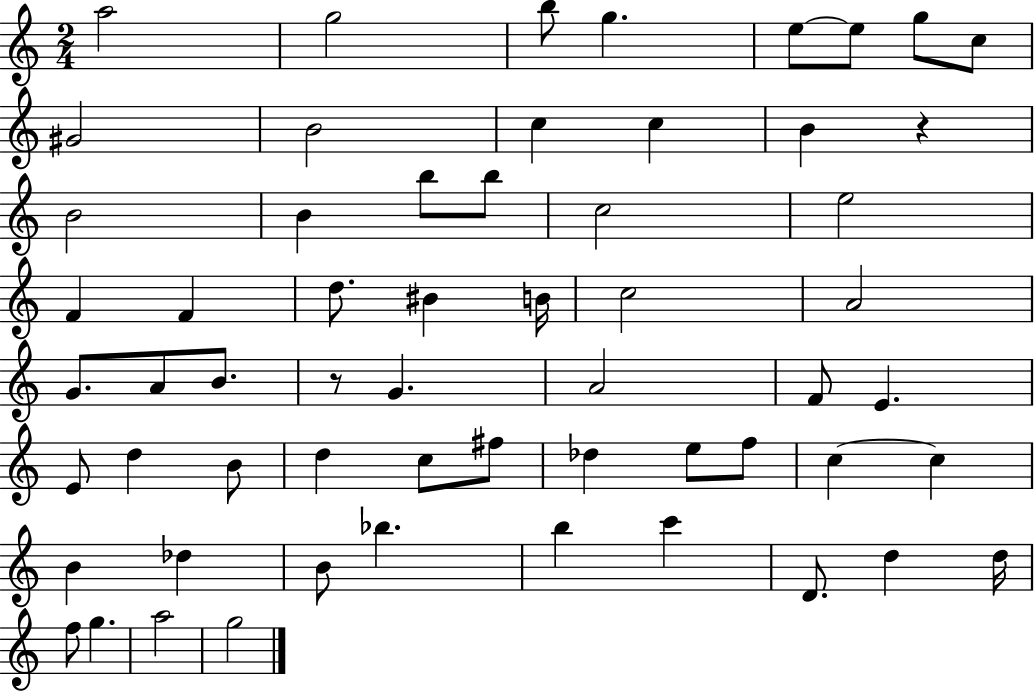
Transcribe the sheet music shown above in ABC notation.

X:1
T:
M:2/4
L:1/8
K:C
a4 | g4 | b g3 | e- e g c |
^G4 | B4 | c2 c2 | B2 z2 |
B4 | B2 b b | c4 | e4 |
F2 F2 | d3/2 ^B2 =B/2 | c4 | A4 |
G3/2 A B3/2 | z G3 | A4 | F E3 |
E d2 B | d2 c ^f | _d2 e f | c2- c2 |
B2 _d2 | B _b3 | b2 c'2 | D3/2 d2 d/2 |
f g3 | a4 | g4 |]